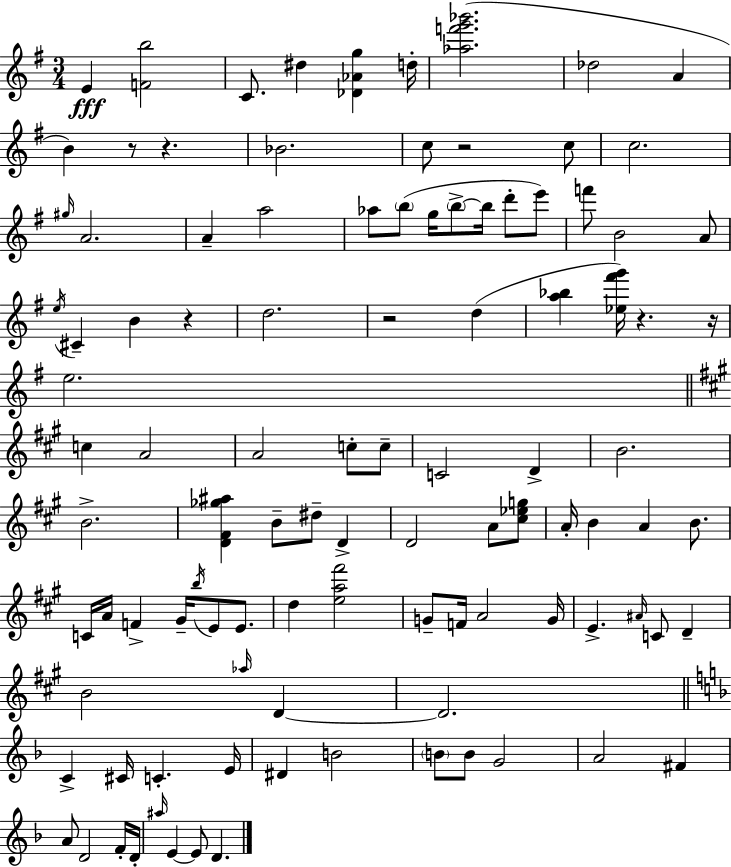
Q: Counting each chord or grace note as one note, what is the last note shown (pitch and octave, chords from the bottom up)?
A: D4